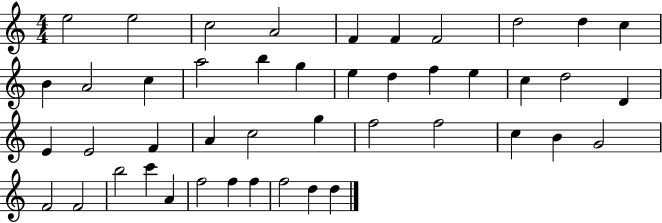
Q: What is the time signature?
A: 4/4